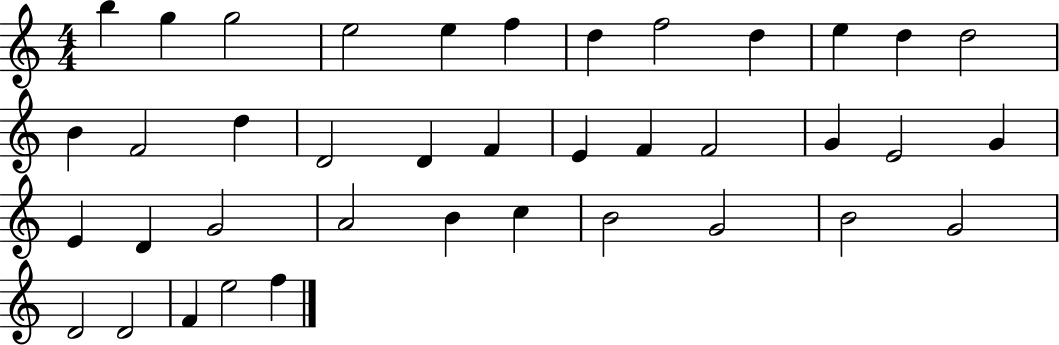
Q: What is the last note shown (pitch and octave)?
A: F5